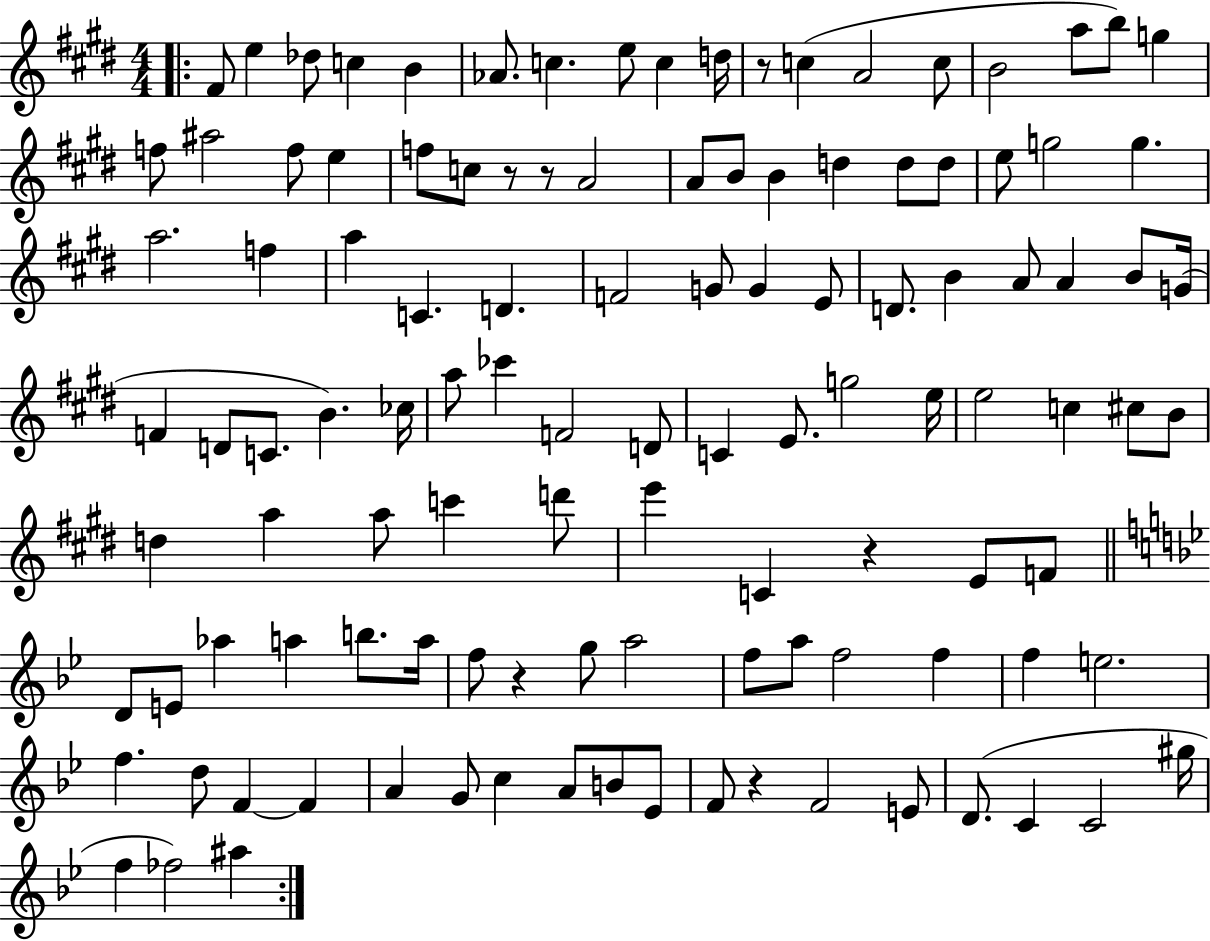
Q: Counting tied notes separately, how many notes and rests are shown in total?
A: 115